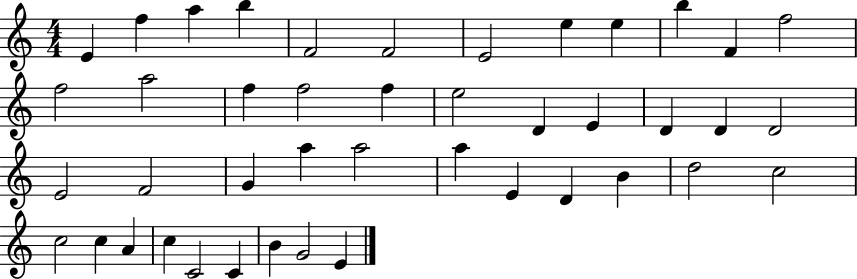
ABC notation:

X:1
T:
M:4/4
L:1/8
K:C
E2 f2 a2 b2 | F4 F4 | E4 e2 e2 | b2 F2 f4 |
f4 a4 | f2 f4 f2 | e4 D2 E2 | D2 D2 D4 |
E4 F4 | G2 a2 a4 | a2 E2 D2 B2 | d4 c4 |
c4 c2 A2 | c2 C4 C2 | B2 G4 E2 |]